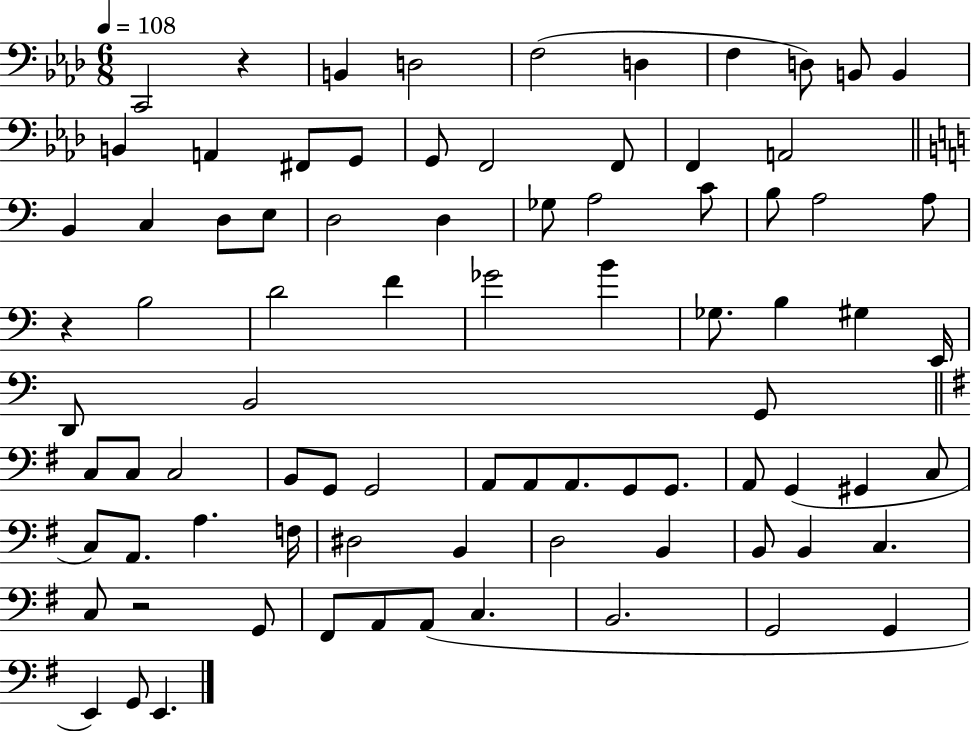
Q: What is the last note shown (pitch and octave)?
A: E2